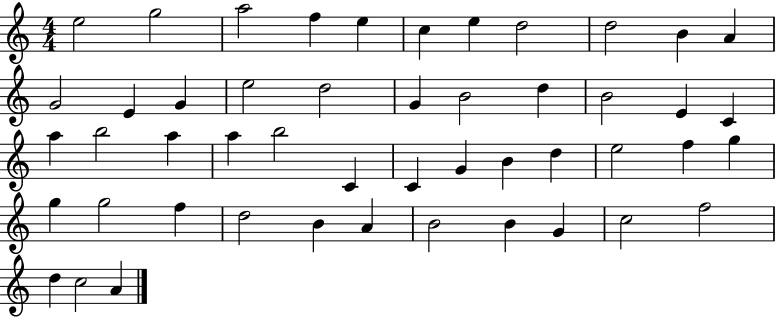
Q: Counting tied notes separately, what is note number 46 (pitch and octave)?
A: F5